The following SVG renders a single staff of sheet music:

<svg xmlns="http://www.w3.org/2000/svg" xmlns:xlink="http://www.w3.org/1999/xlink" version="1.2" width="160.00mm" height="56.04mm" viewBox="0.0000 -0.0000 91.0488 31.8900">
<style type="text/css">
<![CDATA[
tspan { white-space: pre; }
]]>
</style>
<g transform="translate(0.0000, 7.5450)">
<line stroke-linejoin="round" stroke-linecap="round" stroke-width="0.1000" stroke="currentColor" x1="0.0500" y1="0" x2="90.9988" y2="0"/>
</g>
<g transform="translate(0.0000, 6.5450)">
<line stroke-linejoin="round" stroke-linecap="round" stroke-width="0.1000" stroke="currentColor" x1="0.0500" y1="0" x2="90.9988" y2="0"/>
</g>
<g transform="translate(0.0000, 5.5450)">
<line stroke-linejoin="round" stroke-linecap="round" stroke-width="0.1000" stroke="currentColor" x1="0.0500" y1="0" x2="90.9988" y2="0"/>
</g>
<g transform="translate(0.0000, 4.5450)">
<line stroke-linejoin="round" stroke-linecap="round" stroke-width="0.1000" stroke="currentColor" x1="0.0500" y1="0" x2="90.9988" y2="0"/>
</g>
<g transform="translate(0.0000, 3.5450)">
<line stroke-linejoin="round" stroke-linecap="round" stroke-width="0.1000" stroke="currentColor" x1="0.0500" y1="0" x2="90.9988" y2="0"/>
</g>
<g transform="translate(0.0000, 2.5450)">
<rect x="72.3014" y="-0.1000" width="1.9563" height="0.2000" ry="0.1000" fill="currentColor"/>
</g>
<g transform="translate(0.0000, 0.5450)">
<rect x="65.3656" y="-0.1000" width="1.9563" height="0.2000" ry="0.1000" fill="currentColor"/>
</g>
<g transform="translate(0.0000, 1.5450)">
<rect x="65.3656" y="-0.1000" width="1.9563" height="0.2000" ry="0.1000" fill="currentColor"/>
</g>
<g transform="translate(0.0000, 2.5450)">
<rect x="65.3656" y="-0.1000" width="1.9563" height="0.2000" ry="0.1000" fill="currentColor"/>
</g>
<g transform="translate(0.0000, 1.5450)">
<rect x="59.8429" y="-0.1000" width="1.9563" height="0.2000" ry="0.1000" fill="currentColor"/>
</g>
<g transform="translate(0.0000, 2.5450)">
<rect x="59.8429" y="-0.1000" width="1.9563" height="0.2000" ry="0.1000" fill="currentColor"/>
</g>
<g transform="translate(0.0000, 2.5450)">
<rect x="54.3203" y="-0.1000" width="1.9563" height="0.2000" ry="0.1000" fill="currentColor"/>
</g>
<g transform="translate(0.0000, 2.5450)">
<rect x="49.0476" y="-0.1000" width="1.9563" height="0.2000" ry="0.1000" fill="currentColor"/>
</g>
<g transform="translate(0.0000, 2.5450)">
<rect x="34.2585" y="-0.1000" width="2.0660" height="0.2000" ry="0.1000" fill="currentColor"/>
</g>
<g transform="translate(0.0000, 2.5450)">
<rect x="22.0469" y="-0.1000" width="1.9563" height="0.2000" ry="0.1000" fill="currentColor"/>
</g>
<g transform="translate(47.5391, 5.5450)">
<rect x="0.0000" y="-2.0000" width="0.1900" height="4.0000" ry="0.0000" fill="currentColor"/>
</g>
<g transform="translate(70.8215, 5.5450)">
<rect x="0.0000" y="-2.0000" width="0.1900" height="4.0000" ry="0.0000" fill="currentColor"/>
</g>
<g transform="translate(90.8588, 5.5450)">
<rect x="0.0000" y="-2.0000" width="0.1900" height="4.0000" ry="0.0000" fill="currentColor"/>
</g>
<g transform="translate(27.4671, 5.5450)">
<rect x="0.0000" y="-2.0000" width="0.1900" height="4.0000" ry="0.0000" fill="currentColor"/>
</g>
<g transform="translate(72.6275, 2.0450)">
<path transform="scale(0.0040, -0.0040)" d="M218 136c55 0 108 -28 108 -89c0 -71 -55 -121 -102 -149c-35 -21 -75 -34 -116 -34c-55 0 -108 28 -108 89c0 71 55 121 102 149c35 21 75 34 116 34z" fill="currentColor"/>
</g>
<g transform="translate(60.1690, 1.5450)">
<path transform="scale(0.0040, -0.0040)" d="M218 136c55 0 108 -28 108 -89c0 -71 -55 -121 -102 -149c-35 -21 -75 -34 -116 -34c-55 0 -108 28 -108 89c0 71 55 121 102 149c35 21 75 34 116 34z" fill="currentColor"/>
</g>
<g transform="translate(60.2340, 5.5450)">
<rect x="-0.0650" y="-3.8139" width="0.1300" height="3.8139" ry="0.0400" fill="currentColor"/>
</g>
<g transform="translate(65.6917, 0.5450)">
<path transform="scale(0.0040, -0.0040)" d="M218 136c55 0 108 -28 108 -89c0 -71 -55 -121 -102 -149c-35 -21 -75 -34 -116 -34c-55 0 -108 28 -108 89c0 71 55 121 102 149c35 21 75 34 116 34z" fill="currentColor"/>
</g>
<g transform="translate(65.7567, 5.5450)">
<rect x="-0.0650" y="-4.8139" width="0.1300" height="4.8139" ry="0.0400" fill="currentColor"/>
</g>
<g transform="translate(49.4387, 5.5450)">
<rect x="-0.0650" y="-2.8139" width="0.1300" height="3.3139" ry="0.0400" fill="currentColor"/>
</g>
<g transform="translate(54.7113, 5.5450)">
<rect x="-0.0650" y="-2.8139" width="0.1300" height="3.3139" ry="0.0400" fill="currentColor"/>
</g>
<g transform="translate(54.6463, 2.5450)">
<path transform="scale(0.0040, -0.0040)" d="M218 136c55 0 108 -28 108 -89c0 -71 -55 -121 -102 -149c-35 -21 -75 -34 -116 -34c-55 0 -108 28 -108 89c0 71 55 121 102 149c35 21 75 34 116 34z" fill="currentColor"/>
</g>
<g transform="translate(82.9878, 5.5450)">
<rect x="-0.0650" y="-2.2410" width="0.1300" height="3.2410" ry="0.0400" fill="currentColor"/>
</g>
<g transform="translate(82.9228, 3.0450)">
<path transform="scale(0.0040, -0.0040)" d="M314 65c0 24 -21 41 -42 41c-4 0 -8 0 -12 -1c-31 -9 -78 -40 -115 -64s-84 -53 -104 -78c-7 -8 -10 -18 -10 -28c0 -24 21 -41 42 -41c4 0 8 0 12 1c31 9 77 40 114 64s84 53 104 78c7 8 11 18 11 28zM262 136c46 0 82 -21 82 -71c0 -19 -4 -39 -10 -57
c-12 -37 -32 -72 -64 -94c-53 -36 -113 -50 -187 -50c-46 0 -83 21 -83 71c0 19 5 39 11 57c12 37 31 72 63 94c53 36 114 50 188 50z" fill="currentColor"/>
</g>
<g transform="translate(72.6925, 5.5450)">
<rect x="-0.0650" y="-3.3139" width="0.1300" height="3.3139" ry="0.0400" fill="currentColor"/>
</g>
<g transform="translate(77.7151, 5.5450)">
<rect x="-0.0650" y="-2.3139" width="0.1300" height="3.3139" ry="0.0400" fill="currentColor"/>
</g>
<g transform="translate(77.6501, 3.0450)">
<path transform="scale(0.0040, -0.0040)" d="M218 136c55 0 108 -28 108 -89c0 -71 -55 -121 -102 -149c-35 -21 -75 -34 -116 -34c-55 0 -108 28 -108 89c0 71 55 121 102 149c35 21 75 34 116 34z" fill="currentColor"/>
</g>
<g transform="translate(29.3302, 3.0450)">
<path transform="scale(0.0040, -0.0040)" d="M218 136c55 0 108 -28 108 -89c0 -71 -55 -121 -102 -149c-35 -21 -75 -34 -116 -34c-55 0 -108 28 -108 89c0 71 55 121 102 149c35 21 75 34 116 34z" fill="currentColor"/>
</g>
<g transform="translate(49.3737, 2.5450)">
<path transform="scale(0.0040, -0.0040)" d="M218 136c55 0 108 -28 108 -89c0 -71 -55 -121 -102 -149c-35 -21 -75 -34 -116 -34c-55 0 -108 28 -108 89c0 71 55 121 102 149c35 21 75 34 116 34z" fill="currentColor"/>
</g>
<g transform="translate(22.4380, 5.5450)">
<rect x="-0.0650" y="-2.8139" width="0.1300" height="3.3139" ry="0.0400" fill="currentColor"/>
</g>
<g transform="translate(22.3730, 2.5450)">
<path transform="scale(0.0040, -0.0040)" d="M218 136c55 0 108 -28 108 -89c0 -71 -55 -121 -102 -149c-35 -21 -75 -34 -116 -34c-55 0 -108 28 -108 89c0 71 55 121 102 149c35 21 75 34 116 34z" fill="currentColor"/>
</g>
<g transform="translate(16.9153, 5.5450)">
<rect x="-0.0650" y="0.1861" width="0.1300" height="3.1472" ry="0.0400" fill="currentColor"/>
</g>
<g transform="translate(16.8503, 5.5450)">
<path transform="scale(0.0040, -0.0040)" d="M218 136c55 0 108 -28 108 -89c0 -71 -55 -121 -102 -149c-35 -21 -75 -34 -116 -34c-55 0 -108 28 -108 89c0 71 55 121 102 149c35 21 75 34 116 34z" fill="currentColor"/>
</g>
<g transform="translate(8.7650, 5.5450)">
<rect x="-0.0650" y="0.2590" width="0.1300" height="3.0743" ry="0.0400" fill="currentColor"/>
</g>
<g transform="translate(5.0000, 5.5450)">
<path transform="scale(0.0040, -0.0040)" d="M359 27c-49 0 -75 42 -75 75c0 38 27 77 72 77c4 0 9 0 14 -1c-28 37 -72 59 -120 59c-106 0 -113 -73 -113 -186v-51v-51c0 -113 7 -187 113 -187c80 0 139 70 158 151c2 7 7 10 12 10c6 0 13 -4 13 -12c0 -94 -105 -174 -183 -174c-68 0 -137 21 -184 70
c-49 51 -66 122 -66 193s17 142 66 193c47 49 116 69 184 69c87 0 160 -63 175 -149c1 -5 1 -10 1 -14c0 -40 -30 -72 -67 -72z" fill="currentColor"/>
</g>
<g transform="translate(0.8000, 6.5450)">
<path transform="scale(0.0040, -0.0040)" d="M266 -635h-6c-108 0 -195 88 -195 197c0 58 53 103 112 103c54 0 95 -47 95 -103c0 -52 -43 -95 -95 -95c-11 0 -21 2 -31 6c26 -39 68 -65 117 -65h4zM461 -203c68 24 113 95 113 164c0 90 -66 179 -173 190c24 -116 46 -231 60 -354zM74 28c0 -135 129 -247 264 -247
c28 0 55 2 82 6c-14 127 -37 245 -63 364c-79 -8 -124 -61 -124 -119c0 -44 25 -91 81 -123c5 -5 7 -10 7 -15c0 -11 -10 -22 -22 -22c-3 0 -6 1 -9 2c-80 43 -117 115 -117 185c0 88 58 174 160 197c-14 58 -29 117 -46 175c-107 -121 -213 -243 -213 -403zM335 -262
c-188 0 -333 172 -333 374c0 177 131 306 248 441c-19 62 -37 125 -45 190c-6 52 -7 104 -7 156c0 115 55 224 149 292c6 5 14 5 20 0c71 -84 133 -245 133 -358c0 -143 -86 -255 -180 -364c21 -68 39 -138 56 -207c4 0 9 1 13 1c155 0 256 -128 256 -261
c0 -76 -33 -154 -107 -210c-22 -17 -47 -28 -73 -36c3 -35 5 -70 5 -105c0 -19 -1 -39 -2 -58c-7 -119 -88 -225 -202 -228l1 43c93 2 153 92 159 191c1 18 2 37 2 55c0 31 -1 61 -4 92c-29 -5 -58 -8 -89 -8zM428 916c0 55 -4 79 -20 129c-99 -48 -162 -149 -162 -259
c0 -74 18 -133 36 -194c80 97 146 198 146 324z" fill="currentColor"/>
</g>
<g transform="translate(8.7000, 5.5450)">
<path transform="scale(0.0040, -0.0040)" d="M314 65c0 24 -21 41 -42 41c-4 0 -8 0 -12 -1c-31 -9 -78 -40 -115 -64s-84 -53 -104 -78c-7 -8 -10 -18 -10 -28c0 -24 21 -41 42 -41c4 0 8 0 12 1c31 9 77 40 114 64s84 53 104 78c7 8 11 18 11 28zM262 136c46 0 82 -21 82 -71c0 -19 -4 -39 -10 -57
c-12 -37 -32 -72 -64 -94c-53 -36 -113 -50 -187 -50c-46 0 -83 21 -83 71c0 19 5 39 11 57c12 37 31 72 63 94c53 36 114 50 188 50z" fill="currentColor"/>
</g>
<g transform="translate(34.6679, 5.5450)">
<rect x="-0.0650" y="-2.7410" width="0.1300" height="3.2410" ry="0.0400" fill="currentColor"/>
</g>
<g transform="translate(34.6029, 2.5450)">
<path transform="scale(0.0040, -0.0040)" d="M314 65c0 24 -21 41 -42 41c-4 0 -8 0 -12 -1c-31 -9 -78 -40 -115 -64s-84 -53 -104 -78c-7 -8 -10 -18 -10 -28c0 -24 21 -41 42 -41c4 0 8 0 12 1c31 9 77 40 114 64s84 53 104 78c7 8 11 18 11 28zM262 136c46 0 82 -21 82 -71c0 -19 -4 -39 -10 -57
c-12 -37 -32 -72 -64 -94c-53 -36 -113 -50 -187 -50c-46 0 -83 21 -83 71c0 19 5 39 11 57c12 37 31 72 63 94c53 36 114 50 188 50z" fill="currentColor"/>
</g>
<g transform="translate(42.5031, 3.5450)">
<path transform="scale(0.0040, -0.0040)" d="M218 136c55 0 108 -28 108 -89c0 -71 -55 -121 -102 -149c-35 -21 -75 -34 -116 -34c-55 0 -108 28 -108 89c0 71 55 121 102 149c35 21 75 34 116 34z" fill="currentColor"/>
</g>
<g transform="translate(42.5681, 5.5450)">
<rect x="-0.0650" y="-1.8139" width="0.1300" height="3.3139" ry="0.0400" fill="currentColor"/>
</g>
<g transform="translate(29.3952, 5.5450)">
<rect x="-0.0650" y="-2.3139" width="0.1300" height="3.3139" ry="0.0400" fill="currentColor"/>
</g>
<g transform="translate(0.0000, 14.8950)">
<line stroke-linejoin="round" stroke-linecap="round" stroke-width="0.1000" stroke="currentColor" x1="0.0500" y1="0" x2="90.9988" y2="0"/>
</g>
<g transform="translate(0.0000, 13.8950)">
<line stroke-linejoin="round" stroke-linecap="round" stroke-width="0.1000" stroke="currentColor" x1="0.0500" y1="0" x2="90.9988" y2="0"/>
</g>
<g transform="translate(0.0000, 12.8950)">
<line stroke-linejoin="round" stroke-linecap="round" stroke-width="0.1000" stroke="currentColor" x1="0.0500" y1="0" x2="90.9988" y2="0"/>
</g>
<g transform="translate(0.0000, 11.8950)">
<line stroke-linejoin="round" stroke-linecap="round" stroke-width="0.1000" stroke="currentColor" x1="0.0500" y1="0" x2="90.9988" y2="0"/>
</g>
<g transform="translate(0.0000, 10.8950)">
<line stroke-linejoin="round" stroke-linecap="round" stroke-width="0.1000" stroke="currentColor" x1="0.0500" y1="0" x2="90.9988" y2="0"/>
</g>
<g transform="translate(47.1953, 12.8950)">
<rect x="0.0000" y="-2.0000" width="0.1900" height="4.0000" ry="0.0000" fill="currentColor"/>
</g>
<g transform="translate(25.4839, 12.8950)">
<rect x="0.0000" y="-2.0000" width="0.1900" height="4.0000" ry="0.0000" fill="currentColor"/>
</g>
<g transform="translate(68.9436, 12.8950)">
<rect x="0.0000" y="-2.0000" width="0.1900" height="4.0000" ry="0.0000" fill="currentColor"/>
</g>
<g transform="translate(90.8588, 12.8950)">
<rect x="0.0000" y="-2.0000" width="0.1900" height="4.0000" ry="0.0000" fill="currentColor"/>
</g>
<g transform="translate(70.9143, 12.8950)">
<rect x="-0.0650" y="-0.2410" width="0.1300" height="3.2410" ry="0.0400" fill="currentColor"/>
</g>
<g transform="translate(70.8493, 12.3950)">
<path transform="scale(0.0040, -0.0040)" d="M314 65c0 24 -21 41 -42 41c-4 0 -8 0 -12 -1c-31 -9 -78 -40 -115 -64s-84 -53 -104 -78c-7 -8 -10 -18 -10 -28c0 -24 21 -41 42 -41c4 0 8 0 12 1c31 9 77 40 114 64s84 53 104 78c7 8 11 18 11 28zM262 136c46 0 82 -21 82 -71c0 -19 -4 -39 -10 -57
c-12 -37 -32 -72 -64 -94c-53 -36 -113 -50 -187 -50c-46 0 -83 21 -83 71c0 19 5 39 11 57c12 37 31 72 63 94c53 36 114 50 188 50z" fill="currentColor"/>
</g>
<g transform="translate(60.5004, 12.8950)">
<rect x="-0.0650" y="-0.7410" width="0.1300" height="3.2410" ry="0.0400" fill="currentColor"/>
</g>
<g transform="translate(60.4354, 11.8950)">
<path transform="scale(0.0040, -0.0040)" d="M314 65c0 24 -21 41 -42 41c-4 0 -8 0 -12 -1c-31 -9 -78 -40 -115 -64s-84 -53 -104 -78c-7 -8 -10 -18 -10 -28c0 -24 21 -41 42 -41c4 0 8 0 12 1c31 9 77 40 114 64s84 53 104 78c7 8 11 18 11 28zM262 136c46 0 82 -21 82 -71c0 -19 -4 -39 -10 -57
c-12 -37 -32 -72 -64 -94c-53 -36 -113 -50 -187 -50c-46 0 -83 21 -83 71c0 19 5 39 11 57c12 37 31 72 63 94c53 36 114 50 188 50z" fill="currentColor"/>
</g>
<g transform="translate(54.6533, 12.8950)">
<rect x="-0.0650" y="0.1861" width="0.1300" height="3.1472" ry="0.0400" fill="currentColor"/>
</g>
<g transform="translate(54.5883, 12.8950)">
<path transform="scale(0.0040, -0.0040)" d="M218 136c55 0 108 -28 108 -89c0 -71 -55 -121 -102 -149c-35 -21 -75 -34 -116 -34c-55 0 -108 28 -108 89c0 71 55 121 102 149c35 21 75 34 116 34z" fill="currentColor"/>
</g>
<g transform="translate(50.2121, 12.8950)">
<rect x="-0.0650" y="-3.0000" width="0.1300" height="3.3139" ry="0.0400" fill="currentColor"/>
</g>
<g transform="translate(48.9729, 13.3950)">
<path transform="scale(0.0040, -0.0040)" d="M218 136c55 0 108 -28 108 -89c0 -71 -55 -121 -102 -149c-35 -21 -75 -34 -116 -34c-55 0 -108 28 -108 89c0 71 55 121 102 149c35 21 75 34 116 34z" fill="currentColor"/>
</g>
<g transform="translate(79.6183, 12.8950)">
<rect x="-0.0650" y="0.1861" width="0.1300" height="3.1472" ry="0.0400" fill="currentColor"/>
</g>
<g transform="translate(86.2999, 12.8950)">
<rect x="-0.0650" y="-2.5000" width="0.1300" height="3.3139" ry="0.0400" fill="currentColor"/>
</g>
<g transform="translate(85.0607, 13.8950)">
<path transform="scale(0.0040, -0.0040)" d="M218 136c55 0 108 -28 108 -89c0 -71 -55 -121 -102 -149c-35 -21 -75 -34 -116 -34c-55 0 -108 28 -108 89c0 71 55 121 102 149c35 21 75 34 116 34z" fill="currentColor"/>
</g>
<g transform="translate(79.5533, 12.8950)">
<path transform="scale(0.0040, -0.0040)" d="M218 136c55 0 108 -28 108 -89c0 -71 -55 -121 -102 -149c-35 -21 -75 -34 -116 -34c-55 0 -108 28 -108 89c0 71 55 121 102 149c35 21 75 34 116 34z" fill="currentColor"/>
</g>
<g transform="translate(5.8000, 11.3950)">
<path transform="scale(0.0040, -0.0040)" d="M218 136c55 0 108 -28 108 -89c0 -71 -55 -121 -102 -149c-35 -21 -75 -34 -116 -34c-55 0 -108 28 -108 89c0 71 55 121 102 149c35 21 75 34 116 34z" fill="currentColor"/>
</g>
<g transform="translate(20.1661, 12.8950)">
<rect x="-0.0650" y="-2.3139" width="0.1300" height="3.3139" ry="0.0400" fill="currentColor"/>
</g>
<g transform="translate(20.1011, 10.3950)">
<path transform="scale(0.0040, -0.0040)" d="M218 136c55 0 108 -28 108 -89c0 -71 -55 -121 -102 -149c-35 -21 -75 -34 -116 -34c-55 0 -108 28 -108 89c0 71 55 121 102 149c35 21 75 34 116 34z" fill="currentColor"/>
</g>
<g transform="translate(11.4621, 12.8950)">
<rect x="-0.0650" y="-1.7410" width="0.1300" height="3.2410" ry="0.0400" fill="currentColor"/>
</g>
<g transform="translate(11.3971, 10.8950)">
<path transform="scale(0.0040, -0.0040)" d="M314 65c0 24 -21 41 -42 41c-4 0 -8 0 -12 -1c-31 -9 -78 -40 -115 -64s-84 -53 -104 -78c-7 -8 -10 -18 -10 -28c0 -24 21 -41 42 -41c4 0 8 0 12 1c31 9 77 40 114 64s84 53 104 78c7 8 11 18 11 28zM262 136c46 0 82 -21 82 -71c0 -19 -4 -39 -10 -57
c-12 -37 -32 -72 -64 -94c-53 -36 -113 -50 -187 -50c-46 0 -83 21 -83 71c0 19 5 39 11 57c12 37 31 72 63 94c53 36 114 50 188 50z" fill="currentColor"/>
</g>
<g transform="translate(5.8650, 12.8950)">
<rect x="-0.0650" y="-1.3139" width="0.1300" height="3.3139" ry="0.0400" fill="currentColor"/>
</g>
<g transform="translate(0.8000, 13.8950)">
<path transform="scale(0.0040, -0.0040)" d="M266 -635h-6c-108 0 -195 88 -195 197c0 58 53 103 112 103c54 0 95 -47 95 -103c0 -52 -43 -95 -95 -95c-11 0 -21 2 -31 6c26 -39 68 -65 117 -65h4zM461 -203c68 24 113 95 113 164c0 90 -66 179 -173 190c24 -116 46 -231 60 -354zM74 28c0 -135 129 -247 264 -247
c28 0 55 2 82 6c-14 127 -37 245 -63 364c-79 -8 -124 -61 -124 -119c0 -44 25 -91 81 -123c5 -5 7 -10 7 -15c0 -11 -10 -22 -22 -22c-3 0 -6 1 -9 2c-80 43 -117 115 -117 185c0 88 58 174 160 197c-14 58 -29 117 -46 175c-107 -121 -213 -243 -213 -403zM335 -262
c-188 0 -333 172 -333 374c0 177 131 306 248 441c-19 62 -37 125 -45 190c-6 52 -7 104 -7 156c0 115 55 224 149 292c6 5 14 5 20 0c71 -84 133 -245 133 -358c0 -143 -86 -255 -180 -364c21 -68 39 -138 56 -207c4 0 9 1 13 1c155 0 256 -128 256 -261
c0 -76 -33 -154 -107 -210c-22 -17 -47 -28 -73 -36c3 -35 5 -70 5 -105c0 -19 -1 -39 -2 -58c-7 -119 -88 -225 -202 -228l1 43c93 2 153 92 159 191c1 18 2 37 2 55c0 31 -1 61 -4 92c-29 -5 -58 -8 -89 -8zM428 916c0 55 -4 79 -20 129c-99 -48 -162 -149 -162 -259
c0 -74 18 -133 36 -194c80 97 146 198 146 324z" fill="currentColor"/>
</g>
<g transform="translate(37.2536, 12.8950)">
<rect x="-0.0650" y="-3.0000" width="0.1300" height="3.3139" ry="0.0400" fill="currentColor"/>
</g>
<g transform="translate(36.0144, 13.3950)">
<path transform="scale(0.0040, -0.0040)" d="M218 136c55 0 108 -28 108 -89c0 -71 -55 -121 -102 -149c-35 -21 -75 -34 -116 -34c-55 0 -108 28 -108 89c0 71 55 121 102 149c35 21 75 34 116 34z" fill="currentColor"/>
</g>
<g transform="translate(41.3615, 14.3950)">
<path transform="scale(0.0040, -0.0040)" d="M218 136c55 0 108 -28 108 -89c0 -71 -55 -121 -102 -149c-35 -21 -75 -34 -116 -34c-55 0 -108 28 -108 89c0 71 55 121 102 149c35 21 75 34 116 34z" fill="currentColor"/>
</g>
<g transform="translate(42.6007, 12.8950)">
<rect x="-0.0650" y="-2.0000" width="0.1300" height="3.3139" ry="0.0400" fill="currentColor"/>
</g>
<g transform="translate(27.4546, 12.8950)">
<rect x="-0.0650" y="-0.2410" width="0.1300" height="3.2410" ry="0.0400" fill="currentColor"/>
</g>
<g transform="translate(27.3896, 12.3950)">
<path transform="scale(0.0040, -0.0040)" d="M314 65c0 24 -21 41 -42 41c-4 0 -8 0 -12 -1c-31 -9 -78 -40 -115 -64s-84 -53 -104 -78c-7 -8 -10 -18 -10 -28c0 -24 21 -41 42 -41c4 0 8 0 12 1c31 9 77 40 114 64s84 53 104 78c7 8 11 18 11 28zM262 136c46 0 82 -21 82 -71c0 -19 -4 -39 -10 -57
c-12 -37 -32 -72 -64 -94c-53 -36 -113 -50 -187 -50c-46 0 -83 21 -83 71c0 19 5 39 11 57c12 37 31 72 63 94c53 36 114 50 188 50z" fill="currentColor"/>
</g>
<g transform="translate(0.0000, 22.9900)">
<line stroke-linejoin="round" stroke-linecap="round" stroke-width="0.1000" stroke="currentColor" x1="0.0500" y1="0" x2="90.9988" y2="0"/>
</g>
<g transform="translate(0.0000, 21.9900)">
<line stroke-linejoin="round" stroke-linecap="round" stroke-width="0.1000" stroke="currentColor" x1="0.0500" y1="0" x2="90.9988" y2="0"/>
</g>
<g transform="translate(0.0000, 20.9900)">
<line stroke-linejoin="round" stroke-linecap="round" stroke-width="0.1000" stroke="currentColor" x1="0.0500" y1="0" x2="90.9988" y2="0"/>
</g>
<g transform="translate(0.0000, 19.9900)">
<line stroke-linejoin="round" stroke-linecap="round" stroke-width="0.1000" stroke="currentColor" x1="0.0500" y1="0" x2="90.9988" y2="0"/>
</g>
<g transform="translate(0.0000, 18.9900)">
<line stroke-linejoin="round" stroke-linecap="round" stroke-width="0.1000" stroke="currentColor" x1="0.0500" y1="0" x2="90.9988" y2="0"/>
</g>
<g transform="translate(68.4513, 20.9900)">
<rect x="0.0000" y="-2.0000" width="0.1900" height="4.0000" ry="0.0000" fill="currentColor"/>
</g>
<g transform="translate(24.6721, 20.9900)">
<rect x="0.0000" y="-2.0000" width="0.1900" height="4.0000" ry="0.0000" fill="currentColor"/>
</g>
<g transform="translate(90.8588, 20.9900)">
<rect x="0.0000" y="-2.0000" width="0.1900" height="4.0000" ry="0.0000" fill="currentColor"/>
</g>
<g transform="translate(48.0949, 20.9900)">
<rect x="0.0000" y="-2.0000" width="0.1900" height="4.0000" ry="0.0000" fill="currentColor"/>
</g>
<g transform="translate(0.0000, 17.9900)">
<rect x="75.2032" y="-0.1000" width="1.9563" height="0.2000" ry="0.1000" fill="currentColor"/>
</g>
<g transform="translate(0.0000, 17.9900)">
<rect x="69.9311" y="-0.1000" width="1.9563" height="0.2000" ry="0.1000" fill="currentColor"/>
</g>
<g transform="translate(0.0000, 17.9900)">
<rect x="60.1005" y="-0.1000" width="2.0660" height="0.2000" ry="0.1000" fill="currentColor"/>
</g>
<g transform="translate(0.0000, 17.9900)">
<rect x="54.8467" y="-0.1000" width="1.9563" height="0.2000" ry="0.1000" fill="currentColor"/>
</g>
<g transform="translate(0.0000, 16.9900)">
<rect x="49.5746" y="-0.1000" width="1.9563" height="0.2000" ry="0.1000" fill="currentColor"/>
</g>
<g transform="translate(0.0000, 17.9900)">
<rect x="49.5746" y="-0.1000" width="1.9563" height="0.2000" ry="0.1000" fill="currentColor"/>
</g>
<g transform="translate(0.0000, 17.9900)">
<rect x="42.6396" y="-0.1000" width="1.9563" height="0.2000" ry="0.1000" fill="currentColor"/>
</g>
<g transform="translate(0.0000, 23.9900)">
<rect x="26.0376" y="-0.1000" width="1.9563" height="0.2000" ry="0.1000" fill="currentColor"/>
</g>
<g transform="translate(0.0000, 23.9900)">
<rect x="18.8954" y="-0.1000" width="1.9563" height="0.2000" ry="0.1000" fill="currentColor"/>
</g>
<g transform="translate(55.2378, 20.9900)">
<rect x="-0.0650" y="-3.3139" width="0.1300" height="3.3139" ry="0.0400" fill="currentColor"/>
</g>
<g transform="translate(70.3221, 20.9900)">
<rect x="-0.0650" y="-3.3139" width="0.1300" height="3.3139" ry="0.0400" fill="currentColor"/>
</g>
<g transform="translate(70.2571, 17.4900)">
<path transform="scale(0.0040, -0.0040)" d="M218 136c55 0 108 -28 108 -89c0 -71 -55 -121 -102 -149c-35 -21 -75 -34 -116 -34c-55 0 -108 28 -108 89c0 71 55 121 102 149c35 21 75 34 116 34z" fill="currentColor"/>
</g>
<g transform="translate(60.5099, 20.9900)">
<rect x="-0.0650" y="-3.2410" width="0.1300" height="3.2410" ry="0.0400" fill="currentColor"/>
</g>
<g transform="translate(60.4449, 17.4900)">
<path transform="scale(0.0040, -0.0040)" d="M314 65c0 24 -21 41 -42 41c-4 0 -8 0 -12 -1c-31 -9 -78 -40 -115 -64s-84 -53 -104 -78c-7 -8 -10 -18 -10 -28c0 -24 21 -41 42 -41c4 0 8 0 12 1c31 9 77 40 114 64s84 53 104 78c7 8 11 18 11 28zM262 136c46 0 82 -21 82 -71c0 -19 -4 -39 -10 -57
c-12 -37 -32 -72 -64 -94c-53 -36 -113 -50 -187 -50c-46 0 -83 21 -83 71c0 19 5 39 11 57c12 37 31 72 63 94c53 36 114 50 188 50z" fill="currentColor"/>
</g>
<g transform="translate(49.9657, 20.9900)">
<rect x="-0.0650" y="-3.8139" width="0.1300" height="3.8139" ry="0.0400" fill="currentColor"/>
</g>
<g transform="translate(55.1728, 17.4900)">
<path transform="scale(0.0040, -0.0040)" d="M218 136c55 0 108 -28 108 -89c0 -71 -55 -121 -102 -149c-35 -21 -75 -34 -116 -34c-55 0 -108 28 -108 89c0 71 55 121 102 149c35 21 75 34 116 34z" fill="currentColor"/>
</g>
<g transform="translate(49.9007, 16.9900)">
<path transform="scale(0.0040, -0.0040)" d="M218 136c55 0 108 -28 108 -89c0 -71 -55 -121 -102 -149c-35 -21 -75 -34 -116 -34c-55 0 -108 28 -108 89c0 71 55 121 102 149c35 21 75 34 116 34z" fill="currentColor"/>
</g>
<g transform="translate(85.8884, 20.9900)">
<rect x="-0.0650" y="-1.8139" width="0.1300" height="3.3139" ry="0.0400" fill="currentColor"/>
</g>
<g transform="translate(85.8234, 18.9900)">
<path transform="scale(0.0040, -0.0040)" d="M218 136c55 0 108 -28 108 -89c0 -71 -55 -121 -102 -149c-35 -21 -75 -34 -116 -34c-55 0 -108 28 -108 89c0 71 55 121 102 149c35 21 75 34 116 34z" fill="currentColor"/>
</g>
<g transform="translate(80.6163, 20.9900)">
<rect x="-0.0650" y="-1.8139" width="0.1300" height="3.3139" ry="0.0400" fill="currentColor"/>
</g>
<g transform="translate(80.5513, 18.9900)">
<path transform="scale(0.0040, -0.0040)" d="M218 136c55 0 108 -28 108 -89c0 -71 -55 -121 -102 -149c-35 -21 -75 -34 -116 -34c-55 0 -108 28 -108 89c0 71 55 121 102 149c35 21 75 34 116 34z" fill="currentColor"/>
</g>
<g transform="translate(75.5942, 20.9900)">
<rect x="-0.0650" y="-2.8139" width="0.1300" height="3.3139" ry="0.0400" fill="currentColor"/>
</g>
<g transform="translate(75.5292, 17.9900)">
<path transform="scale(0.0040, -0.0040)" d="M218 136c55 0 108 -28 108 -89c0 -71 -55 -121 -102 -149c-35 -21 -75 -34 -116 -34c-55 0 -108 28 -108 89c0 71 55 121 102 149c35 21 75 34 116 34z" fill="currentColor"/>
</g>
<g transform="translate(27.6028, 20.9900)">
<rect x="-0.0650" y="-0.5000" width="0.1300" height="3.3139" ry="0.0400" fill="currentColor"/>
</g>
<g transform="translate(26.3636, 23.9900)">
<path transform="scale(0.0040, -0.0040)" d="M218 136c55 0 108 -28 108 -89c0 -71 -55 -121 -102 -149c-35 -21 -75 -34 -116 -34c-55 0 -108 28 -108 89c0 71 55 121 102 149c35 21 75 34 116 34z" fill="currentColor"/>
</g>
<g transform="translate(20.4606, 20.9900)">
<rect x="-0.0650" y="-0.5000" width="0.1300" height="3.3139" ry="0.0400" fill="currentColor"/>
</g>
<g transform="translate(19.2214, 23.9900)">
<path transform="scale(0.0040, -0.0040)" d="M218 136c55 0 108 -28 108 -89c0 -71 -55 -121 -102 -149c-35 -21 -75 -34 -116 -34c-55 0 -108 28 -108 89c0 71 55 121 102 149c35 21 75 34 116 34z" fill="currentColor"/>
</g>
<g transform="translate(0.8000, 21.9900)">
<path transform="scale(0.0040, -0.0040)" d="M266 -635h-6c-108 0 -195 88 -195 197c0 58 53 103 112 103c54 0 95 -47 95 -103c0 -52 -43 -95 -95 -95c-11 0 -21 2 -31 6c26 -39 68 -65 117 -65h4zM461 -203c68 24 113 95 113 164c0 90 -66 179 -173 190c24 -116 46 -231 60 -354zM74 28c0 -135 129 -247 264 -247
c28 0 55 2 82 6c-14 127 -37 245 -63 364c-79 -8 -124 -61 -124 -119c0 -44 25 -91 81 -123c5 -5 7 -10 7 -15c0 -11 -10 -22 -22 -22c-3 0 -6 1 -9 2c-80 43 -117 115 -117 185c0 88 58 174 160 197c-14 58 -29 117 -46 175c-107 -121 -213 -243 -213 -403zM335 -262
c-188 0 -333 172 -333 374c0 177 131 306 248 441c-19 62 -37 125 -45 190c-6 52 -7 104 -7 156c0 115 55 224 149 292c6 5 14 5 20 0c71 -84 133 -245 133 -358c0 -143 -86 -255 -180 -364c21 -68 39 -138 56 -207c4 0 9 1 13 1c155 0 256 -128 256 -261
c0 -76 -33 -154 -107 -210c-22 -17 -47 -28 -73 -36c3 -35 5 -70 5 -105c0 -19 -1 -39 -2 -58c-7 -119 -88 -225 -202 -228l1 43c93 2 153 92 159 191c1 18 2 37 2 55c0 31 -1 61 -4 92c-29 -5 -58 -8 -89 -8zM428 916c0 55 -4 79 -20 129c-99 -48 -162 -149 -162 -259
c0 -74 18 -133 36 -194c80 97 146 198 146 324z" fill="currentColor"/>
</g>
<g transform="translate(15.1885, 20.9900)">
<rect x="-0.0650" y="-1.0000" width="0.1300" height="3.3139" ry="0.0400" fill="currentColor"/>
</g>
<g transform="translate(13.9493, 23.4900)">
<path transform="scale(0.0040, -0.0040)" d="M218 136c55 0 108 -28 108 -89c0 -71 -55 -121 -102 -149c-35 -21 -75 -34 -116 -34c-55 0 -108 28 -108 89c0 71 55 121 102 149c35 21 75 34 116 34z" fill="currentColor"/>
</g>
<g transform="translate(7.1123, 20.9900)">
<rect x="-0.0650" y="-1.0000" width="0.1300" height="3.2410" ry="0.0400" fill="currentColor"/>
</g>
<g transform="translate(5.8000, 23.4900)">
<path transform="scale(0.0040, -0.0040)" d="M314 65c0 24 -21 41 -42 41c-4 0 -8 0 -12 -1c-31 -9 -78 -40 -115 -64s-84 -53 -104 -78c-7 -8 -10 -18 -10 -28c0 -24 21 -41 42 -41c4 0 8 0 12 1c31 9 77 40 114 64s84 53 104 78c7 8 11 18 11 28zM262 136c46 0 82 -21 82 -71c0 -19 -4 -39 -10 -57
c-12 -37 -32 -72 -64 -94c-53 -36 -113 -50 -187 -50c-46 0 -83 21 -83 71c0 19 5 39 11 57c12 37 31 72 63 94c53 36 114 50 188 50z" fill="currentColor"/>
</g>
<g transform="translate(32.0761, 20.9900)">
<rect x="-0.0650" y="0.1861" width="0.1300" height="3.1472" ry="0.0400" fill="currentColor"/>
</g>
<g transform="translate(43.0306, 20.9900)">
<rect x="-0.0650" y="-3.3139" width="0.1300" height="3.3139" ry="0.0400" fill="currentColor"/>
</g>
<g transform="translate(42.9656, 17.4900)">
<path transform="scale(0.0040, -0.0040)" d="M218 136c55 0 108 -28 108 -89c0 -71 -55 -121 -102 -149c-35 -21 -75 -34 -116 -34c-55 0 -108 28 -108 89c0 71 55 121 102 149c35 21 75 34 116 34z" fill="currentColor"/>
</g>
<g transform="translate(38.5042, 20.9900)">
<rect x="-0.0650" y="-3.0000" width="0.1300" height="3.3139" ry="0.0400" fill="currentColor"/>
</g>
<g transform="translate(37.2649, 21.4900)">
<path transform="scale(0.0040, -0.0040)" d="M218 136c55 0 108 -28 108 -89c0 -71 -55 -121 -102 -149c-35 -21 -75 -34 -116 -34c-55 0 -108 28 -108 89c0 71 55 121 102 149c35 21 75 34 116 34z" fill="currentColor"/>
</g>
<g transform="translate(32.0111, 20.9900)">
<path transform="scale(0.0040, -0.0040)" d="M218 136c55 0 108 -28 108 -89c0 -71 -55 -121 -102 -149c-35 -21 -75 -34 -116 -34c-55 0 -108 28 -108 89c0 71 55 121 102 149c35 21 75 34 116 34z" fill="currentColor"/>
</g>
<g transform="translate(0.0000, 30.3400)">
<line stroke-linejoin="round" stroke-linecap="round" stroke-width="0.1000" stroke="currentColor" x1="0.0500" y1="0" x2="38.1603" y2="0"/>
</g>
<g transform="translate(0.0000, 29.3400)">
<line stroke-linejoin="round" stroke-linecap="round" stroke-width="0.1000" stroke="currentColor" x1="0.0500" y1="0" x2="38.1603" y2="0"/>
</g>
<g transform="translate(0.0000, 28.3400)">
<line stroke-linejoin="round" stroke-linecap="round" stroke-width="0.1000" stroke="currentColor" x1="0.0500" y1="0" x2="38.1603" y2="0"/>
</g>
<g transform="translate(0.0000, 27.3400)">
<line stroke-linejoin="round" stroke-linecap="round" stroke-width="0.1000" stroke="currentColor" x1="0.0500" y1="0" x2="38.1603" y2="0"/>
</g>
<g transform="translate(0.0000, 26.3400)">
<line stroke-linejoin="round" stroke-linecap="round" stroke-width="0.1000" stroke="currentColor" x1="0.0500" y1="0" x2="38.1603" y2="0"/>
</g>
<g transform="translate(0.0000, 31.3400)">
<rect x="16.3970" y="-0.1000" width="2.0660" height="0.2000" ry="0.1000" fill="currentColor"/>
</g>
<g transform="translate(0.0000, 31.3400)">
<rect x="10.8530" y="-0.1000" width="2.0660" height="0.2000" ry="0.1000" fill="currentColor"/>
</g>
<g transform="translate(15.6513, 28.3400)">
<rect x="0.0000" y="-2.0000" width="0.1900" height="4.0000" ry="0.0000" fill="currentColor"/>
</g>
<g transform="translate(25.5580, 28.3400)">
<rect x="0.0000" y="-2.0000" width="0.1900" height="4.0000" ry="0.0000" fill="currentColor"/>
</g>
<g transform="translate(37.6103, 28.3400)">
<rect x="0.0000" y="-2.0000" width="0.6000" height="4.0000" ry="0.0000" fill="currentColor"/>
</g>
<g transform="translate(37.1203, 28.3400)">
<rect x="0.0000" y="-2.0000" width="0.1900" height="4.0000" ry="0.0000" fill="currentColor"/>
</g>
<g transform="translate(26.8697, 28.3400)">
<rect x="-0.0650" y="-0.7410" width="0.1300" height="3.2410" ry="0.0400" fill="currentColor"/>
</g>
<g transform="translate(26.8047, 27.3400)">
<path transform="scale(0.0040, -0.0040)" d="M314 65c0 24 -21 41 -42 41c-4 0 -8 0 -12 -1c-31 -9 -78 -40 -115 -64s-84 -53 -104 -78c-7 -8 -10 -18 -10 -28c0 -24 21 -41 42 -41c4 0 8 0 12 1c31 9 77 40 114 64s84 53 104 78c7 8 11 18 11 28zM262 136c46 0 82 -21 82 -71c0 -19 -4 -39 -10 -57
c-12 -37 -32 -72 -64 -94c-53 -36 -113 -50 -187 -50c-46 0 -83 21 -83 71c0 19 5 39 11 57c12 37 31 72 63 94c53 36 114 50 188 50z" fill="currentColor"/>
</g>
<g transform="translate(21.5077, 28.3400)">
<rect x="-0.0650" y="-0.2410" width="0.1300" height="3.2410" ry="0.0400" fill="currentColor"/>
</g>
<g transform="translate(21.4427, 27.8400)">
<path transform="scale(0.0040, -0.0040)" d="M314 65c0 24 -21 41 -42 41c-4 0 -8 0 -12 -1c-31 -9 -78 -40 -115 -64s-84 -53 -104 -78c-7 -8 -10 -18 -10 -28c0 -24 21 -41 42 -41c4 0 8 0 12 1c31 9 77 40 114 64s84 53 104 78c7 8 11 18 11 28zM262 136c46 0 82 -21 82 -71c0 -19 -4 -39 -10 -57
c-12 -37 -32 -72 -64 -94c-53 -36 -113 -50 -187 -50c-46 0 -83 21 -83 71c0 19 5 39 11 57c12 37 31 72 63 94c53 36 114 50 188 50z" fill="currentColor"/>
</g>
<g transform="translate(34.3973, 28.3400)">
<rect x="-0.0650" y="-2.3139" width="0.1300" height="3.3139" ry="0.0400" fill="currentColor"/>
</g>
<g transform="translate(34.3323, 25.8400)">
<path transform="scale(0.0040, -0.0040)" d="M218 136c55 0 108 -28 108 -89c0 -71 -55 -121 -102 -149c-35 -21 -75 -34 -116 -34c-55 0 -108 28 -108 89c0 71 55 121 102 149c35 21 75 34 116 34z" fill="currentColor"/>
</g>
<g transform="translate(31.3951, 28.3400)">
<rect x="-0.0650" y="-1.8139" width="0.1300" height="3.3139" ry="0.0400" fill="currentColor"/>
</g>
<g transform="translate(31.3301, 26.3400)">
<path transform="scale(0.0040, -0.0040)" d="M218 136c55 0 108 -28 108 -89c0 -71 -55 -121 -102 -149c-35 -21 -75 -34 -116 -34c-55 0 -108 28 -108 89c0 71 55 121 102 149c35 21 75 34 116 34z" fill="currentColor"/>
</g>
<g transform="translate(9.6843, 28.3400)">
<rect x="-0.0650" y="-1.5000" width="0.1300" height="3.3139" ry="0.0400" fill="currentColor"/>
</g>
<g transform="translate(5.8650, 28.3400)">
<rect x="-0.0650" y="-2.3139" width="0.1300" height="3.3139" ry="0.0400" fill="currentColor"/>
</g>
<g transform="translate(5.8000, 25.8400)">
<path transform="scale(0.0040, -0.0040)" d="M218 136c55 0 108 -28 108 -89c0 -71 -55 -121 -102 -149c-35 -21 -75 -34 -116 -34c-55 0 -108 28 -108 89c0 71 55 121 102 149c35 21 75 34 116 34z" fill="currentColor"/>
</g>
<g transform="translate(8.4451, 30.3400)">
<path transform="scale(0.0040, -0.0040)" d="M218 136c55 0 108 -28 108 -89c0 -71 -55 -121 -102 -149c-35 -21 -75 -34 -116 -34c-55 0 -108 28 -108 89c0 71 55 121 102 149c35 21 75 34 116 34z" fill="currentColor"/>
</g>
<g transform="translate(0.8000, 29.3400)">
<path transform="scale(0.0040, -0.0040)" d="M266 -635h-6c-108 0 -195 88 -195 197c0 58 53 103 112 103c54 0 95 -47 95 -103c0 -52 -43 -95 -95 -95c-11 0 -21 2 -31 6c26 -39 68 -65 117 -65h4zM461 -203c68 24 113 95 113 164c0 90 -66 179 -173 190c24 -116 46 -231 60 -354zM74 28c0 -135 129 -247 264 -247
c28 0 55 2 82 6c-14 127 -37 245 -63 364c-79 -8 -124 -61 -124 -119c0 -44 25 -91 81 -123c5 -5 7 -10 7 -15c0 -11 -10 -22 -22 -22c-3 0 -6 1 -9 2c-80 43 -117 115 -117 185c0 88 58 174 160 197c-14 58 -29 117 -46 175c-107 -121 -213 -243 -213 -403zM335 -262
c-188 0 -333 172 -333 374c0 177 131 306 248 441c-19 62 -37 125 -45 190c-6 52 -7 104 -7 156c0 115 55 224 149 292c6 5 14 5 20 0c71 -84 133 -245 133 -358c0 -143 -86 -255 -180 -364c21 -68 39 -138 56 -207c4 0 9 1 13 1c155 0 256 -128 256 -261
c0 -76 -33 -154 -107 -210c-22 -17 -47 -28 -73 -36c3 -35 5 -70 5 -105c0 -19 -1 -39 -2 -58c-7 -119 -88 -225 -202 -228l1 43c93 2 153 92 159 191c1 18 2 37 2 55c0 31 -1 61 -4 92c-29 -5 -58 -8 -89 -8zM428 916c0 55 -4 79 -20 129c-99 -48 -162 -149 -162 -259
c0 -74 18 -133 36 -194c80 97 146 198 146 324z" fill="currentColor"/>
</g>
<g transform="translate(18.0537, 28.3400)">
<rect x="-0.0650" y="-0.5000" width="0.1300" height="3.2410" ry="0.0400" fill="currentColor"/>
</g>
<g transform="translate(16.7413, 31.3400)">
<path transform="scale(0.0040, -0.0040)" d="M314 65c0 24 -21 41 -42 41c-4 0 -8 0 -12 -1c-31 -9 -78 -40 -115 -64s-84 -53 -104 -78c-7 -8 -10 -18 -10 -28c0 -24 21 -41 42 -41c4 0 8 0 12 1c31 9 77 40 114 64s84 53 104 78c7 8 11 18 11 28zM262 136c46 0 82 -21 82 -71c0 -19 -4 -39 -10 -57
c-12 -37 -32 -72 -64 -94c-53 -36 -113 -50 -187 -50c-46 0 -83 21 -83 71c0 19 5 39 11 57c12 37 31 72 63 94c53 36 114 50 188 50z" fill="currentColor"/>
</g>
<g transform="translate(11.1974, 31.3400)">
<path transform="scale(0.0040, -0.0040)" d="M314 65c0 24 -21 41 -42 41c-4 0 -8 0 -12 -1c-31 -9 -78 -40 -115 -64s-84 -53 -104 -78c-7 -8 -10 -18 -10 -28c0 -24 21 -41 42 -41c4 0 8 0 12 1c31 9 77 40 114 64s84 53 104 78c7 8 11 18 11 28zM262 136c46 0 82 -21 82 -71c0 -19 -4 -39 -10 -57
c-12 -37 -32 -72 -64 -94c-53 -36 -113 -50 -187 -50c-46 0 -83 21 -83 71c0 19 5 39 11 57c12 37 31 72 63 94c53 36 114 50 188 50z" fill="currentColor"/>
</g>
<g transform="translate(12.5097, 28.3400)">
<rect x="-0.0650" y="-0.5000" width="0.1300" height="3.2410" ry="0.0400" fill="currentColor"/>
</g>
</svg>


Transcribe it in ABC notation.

X:1
T:
M:C
L:1/8
K:C
B4 B2 a2 | g2 a4 f2 | a2 a2 c'2 e'2 | b2 g2 g4 |
e2 f4 g2 | c4 A2 F2 | A2 B2 d4 | c4 B2 G2 |
D4 D2 C2 | C2 B2 A2 b2 | c'2 b2 b4 | b2 a2 f2 f2 |
g2 E2 C4 | C4 c4 | d4 f2 g2 |]